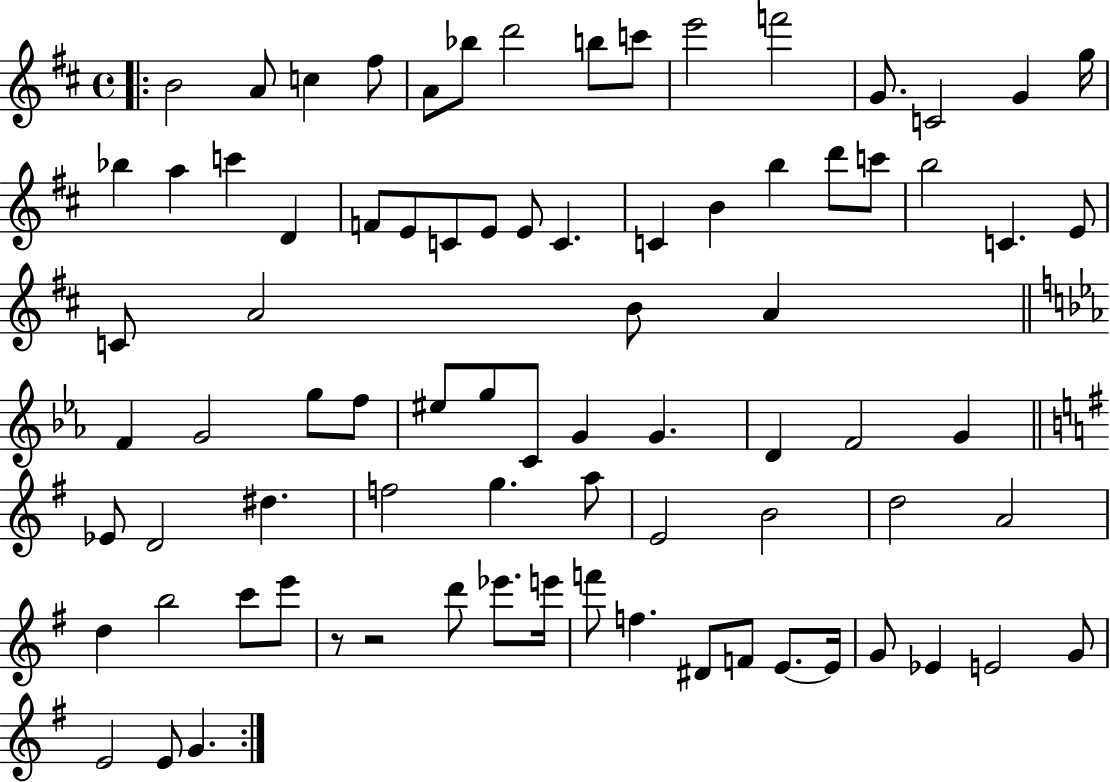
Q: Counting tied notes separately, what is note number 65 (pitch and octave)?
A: Eb6